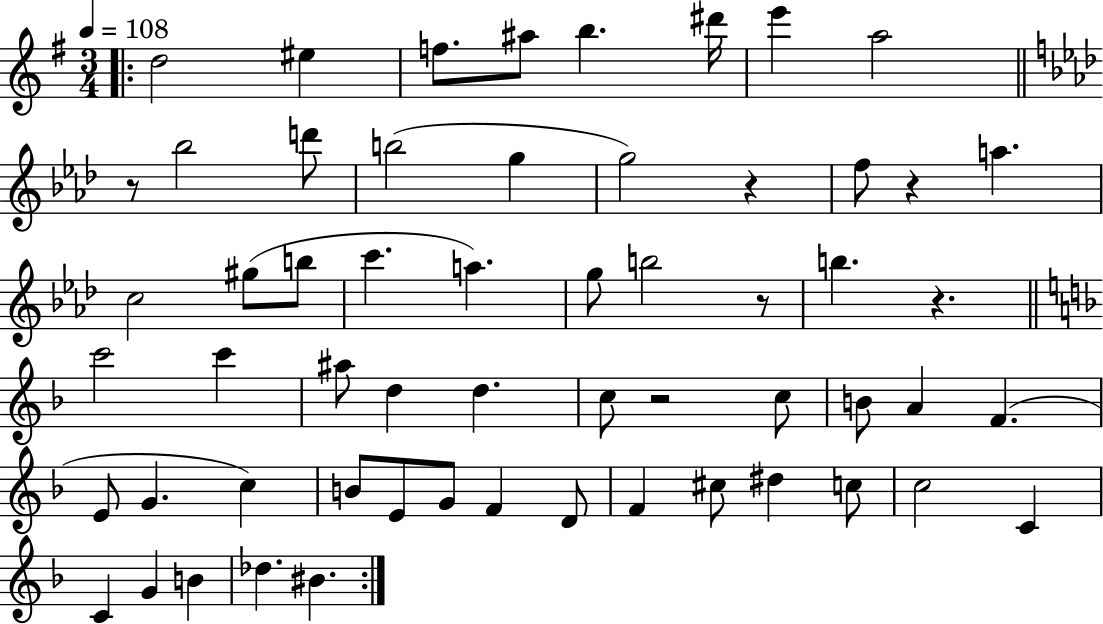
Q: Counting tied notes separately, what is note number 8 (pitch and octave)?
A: A5